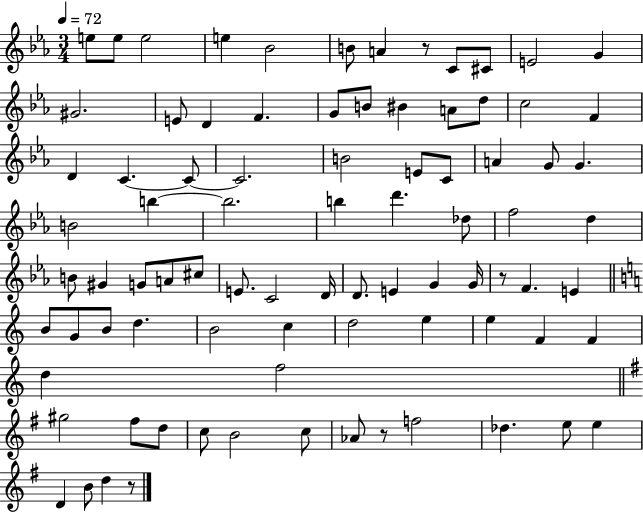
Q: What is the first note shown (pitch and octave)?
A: E5